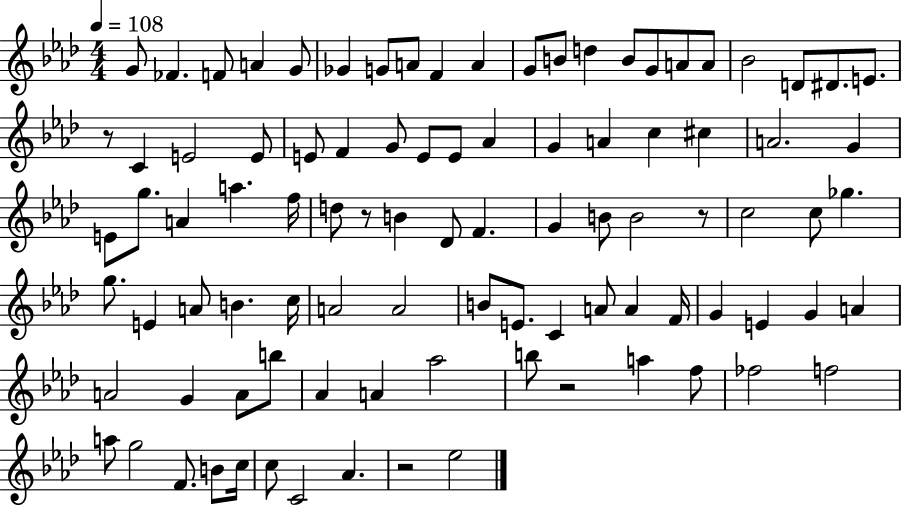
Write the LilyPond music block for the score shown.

{
  \clef treble
  \numericTimeSignature
  \time 4/4
  \key aes \major
  \tempo 4 = 108
  g'8 fes'4. f'8 a'4 g'8 | ges'4 g'8 a'8 f'4 a'4 | g'8 b'8 d''4 b'8 g'8 a'8 a'8 | bes'2 d'8 dis'8. e'8. | \break r8 c'4 e'2 e'8 | e'8 f'4 g'8 e'8 e'8 aes'4 | g'4 a'4 c''4 cis''4 | a'2. g'4 | \break e'8 g''8. a'4 a''4. f''16 | d''8 r8 b'4 des'8 f'4. | g'4 b'8 b'2 r8 | c''2 c''8 ges''4. | \break g''8. e'4 a'8 b'4. c''16 | a'2 a'2 | b'8 e'8. c'4 a'8 a'4 f'16 | g'4 e'4 g'4 a'4 | \break a'2 g'4 a'8 b''8 | aes'4 a'4 aes''2 | b''8 r2 a''4 f''8 | fes''2 f''2 | \break a''8 g''2 f'8. b'8 c''16 | c''8 c'2 aes'4. | r2 ees''2 | \bar "|."
}